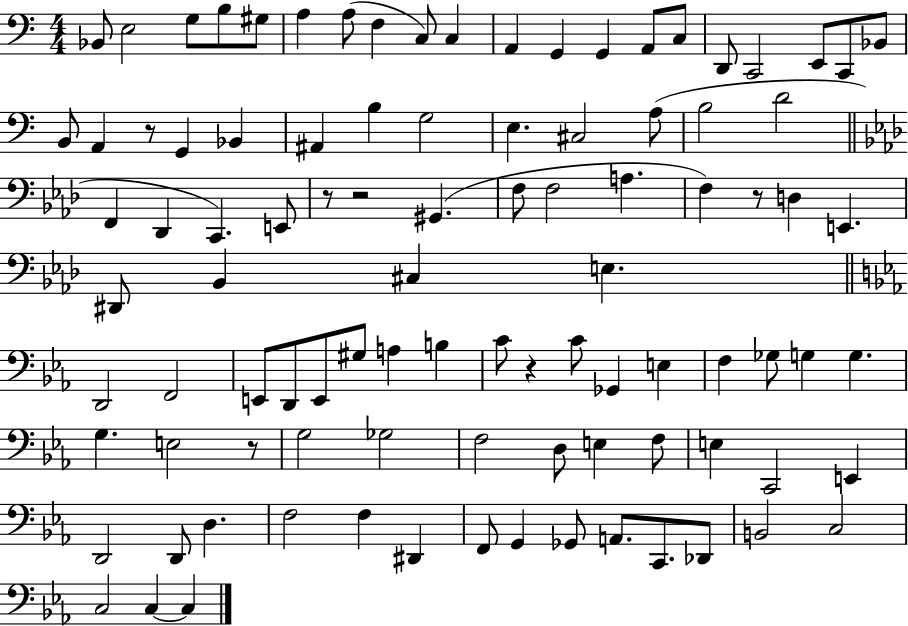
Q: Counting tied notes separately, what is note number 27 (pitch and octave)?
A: G3